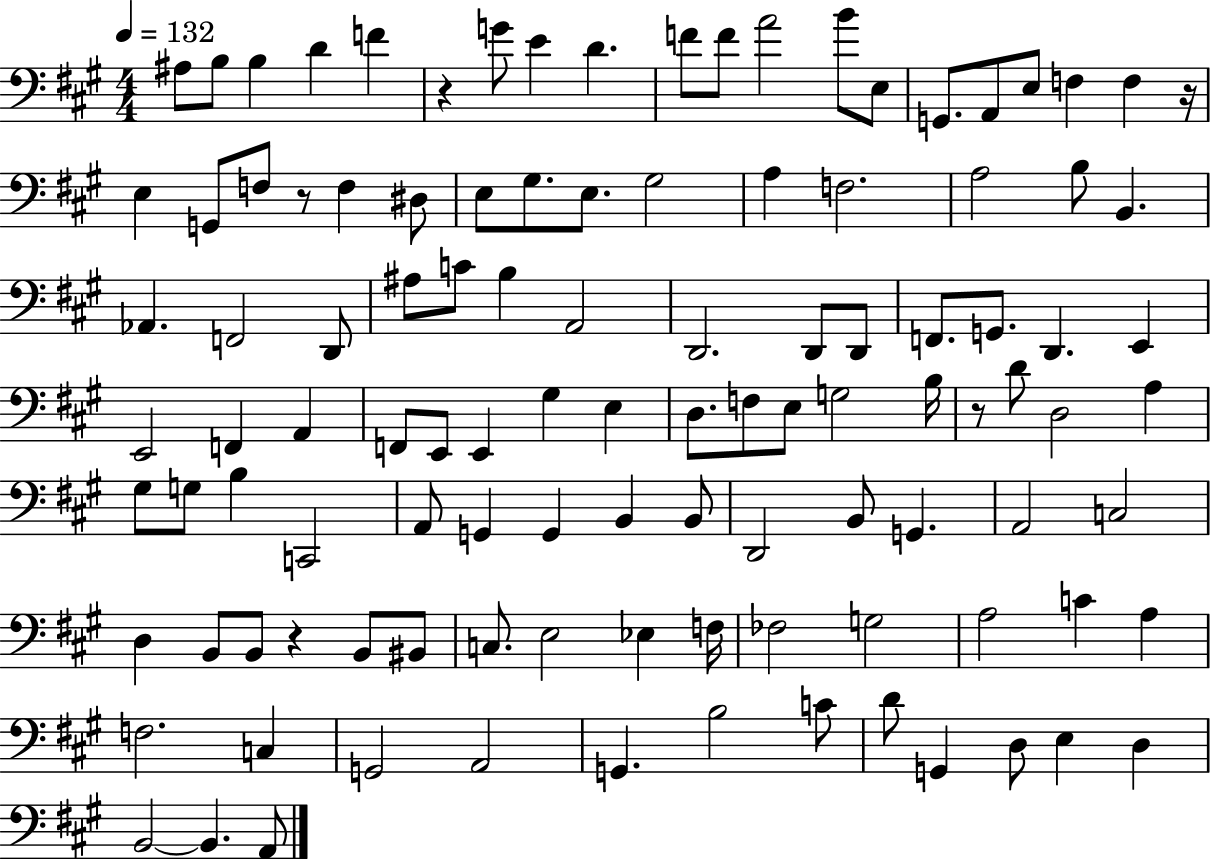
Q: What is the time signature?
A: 4/4